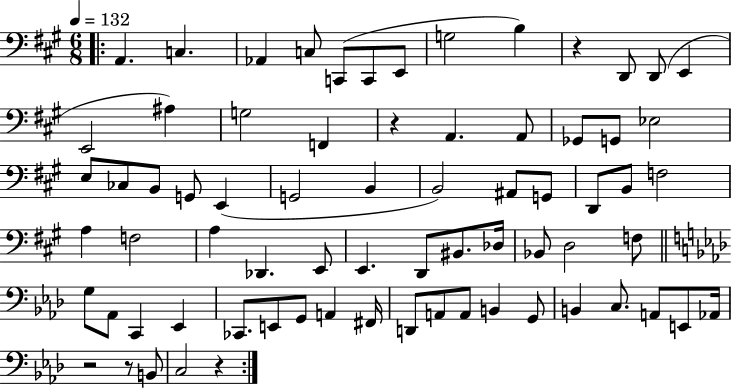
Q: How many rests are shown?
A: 5